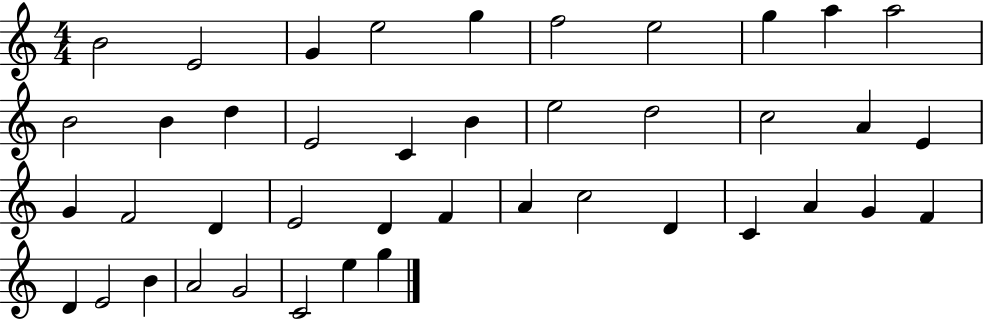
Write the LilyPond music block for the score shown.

{
  \clef treble
  \numericTimeSignature
  \time 4/4
  \key c \major
  b'2 e'2 | g'4 e''2 g''4 | f''2 e''2 | g''4 a''4 a''2 | \break b'2 b'4 d''4 | e'2 c'4 b'4 | e''2 d''2 | c''2 a'4 e'4 | \break g'4 f'2 d'4 | e'2 d'4 f'4 | a'4 c''2 d'4 | c'4 a'4 g'4 f'4 | \break d'4 e'2 b'4 | a'2 g'2 | c'2 e''4 g''4 | \bar "|."
}